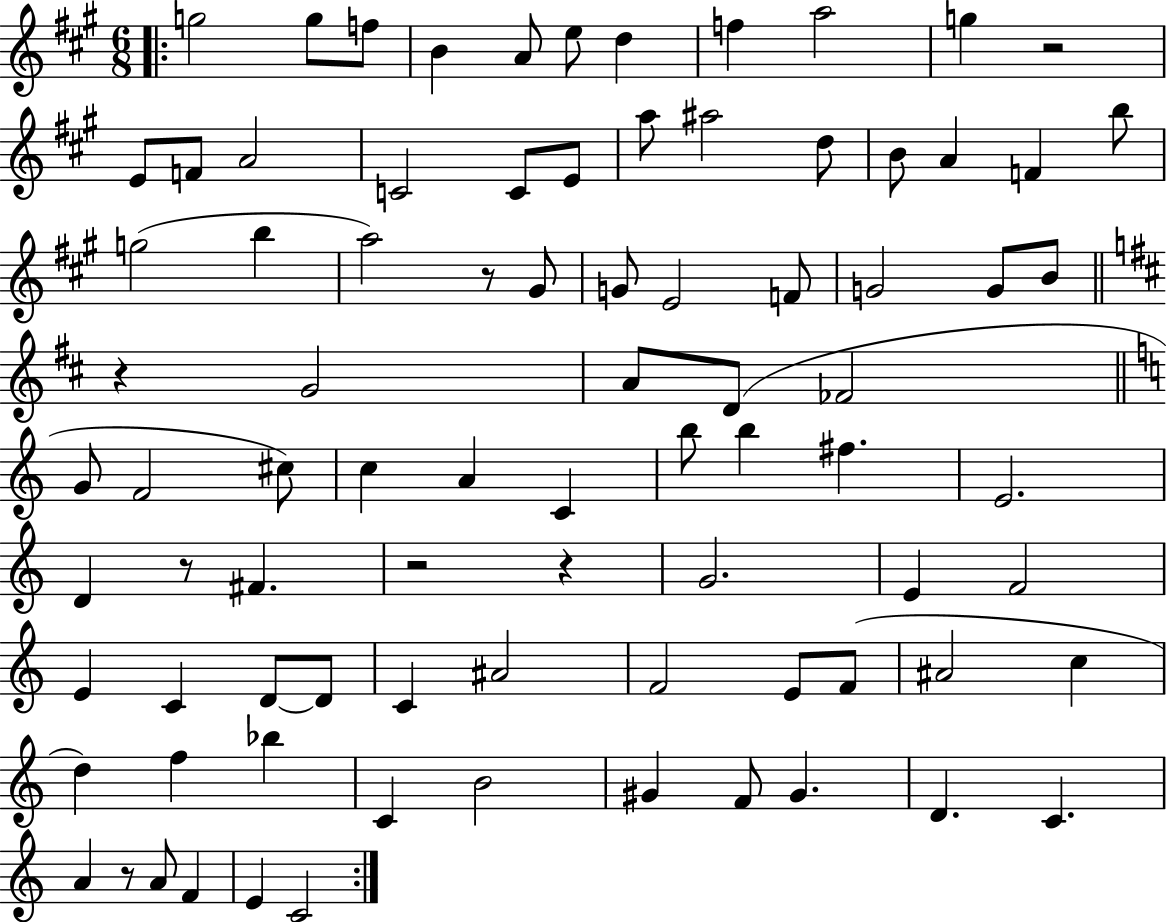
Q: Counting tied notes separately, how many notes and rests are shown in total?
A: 85